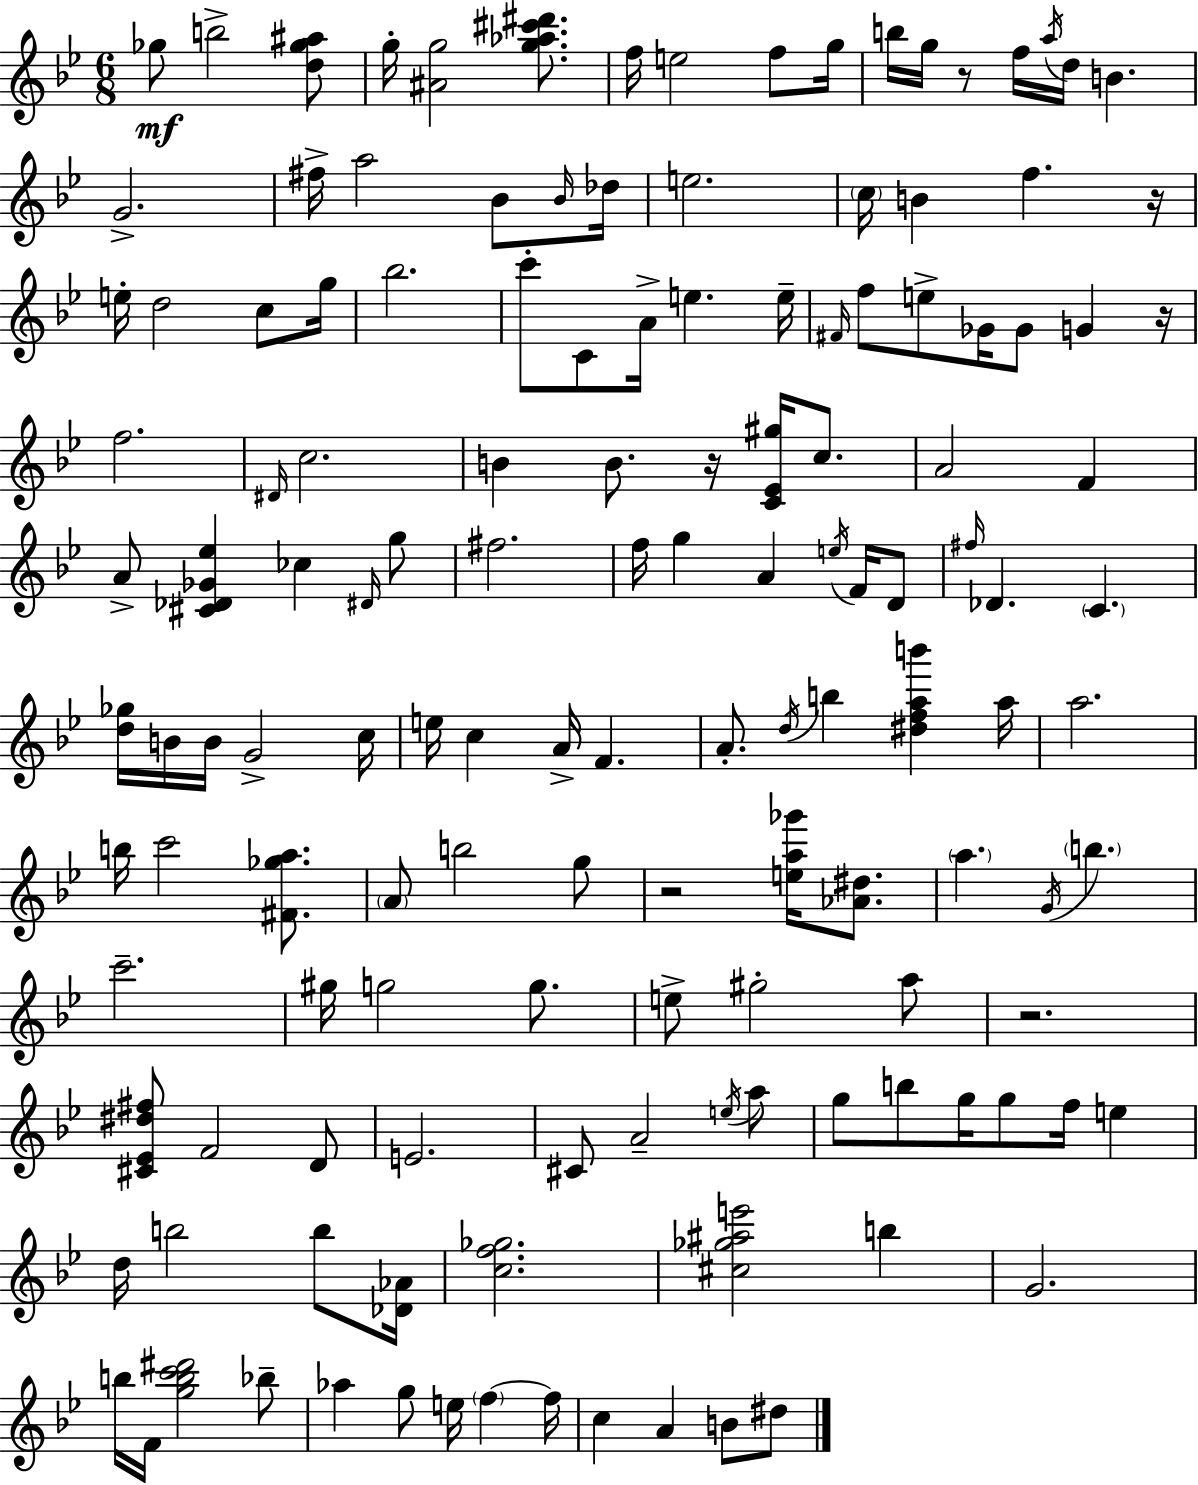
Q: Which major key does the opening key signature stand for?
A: Bb major